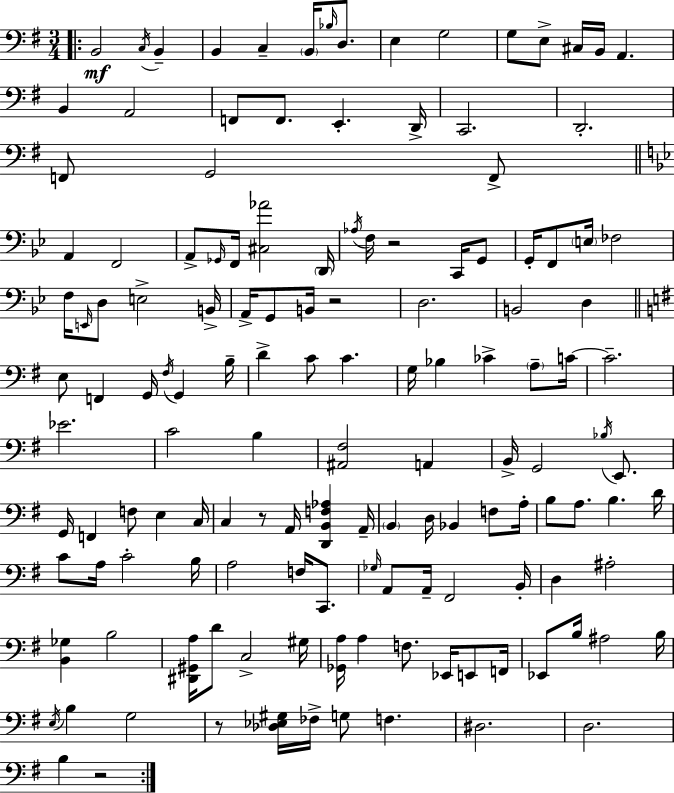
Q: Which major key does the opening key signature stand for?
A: G major